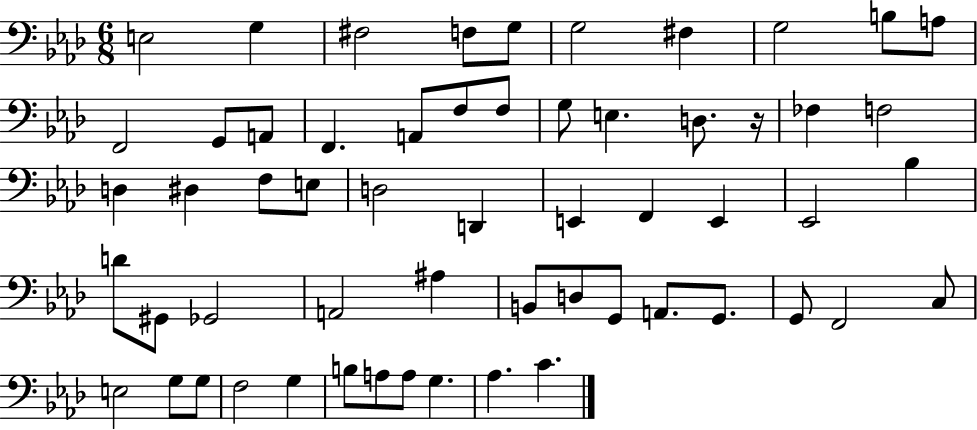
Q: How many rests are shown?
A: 1